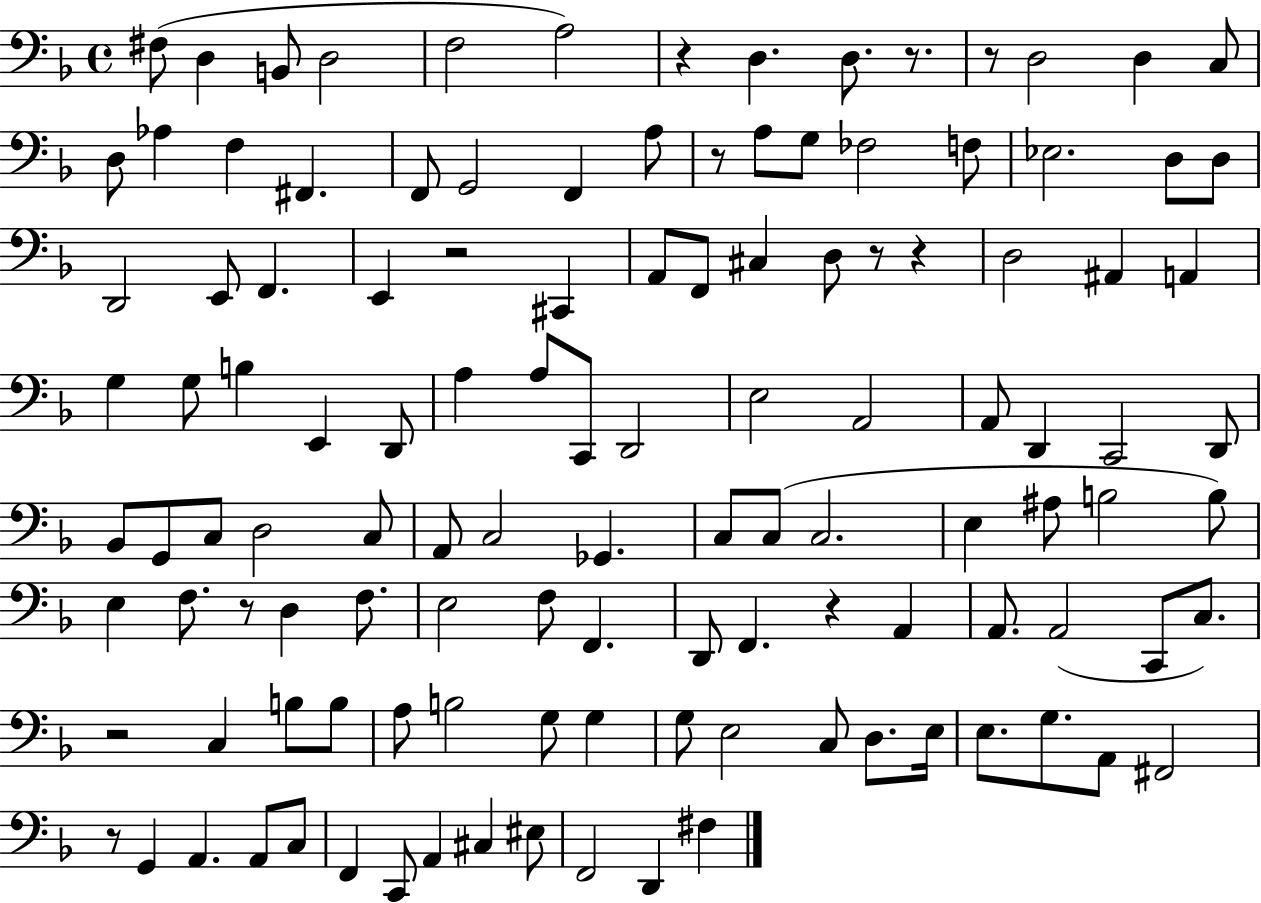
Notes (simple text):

F#3/e D3/q B2/e D3/h F3/h A3/h R/q D3/q. D3/e. R/e. R/e D3/h D3/q C3/e D3/e Ab3/q F3/q F#2/q. F2/e G2/h F2/q A3/e R/e A3/e G3/e Fb3/h F3/e Eb3/h. D3/e D3/e D2/h E2/e F2/q. E2/q R/h C#2/q A2/e F2/e C#3/q D3/e R/e R/q D3/h A#2/q A2/q G3/q G3/e B3/q E2/q D2/e A3/q A3/e C2/e D2/h E3/h A2/h A2/e D2/q C2/h D2/e Bb2/e G2/e C3/e D3/h C3/e A2/e C3/h Gb2/q. C3/e C3/e C3/h. E3/q A#3/e B3/h B3/e E3/q F3/e. R/e D3/q F3/e. E3/h F3/e F2/q. D2/e F2/q. R/q A2/q A2/e. A2/h C2/e C3/e. R/h C3/q B3/e B3/e A3/e B3/h G3/e G3/q G3/e E3/h C3/e D3/e. E3/s E3/e. G3/e. A2/e F#2/h R/e G2/q A2/q. A2/e C3/e F2/q C2/e A2/q C#3/q E#3/e F2/h D2/q F#3/q